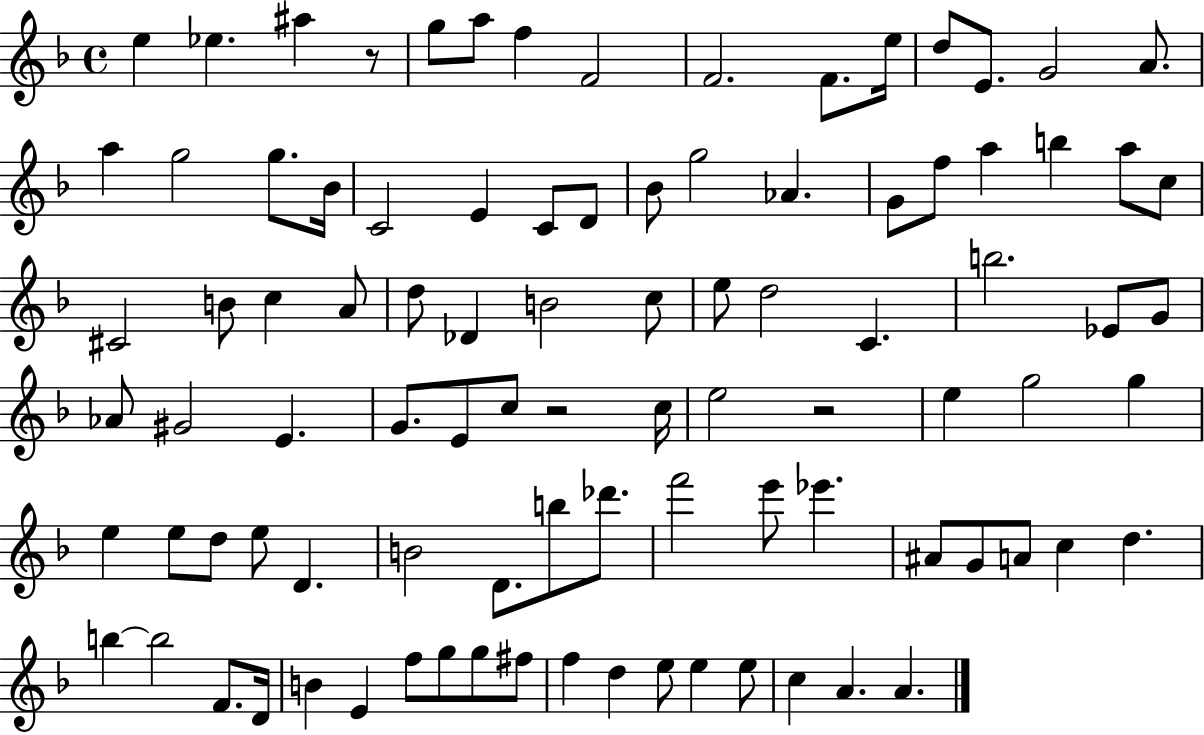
X:1
T:
M:C
L:1/8
K:F
e2 _e3 ^a2 z | g a f2 F4 | F6 F3/2 e/2 | d E3/2 G4 A3/2 |
a2 g4 g3/2 B/2 | C4 E2 C D | B g4 _A3 | G f a2 =b2 a c |
^C4 =B =c2 A | d _D2 =B4 c | e d4 C3 | =b6 _E G |
_A ^G4 E3 | G3/2 E c z4 c/2 | e4 z4 | e2 g4 g2 |
e2 e d e D3 | =B4 D3/2 =b _d'3/2 | f'4 e' _e'3 | ^A G =A c2 d3 |
=b2- =b4 F3/2 D/2 | =B2 E2 f g g ^f | f2 d2 e e2 e | c2 A3 A3 |]